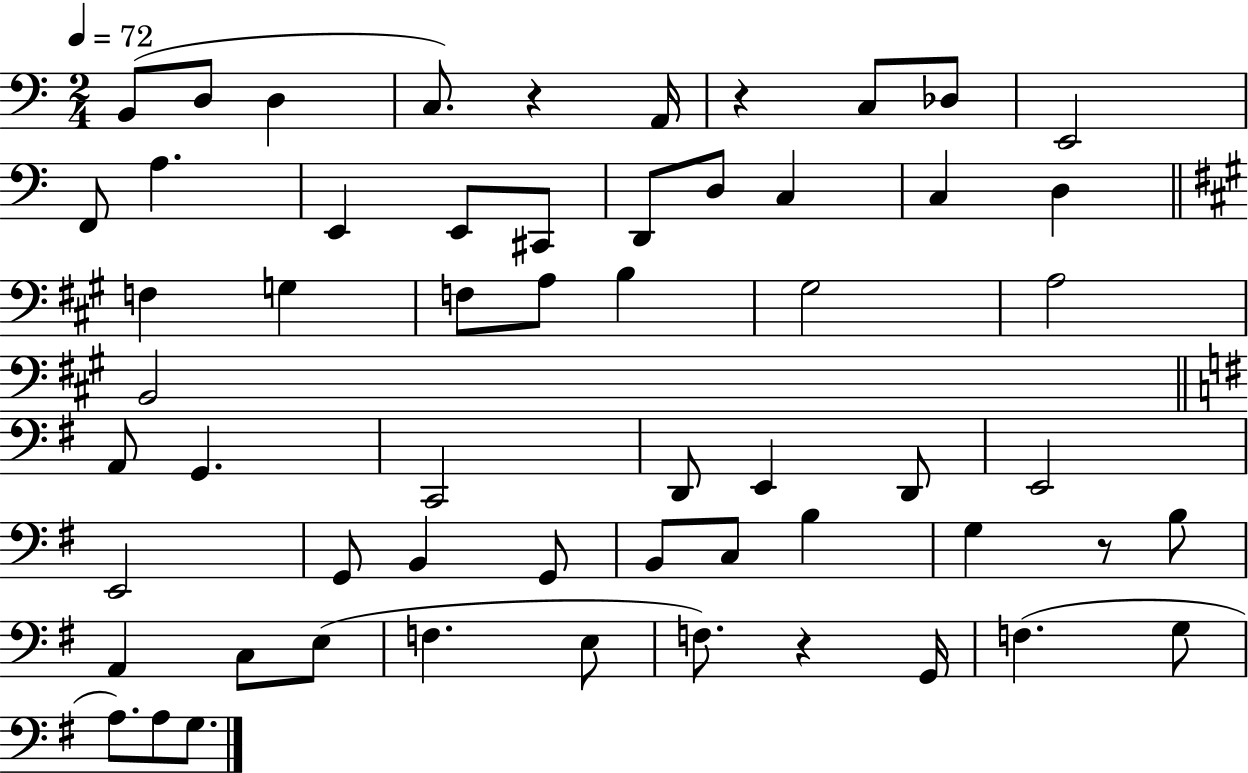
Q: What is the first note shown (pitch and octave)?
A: B2